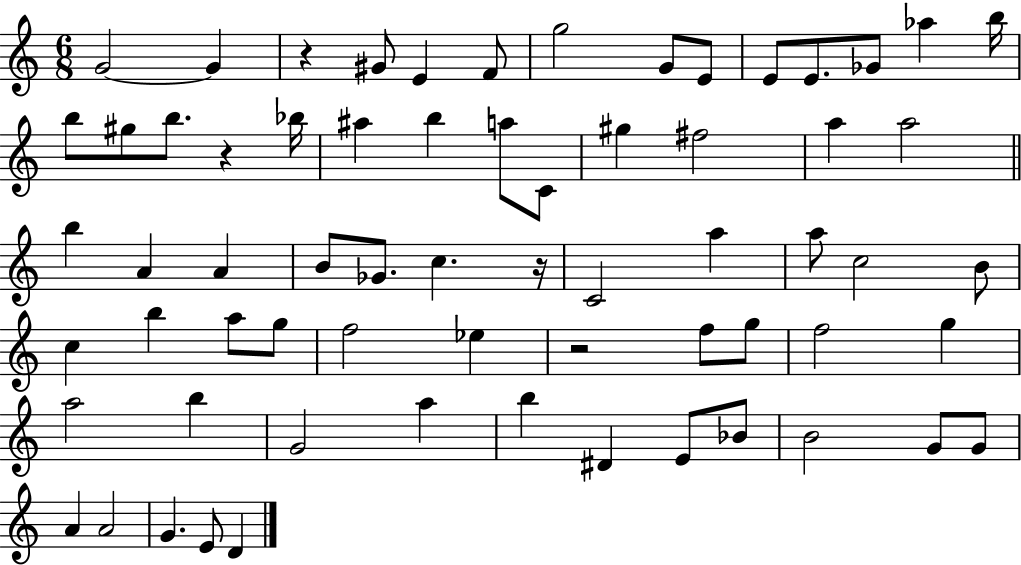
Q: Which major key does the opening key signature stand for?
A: C major